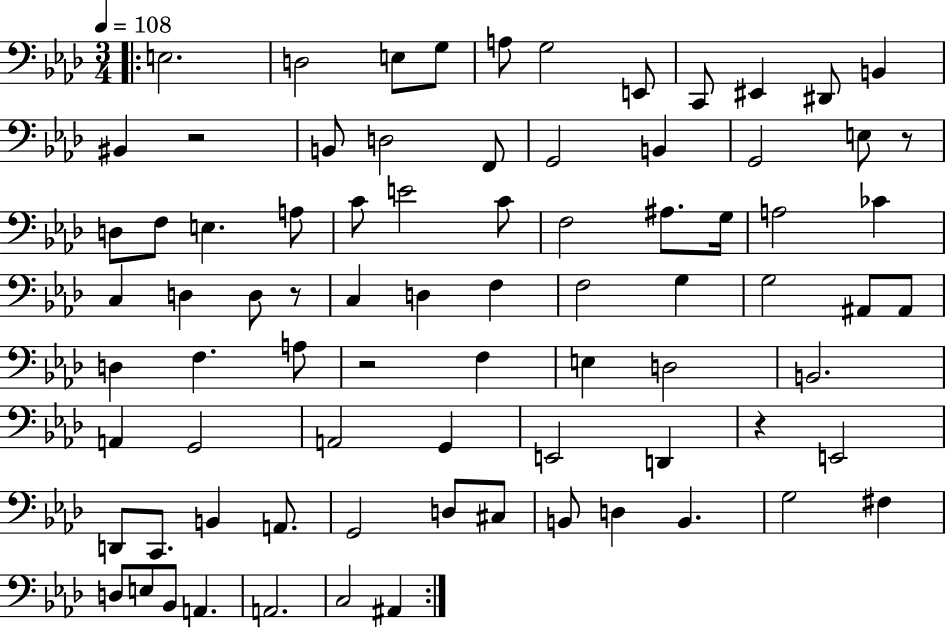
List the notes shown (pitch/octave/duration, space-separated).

E3/h. D3/h E3/e G3/e A3/e G3/h E2/e C2/e E#2/q D#2/e B2/q B#2/q R/h B2/e D3/h F2/e G2/h B2/q G2/h E3/e R/e D3/e F3/e E3/q. A3/e C4/e E4/h C4/e F3/h A#3/e. G3/s A3/h Cb4/q C3/q D3/q D3/e R/e C3/q D3/q F3/q F3/h G3/q G3/h A#2/e A#2/e D3/q F3/q. A3/e R/h F3/q E3/q D3/h B2/h. A2/q G2/h A2/h G2/q E2/h D2/q R/q E2/h D2/e C2/e. B2/q A2/e. G2/h D3/e C#3/e B2/e D3/q B2/q. G3/h F#3/q D3/e E3/e Bb2/e A2/q. A2/h. C3/h A#2/q